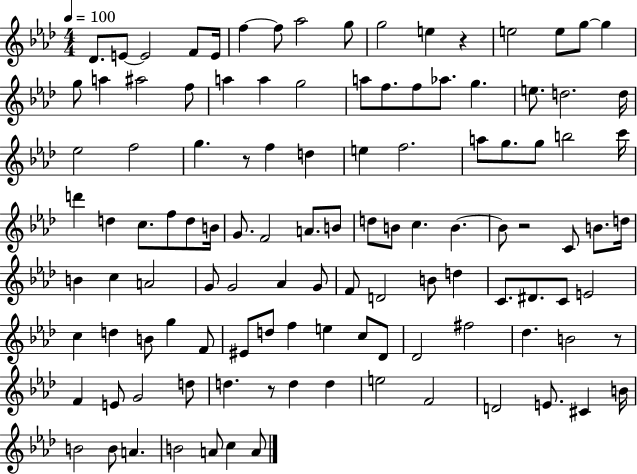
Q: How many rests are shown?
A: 5